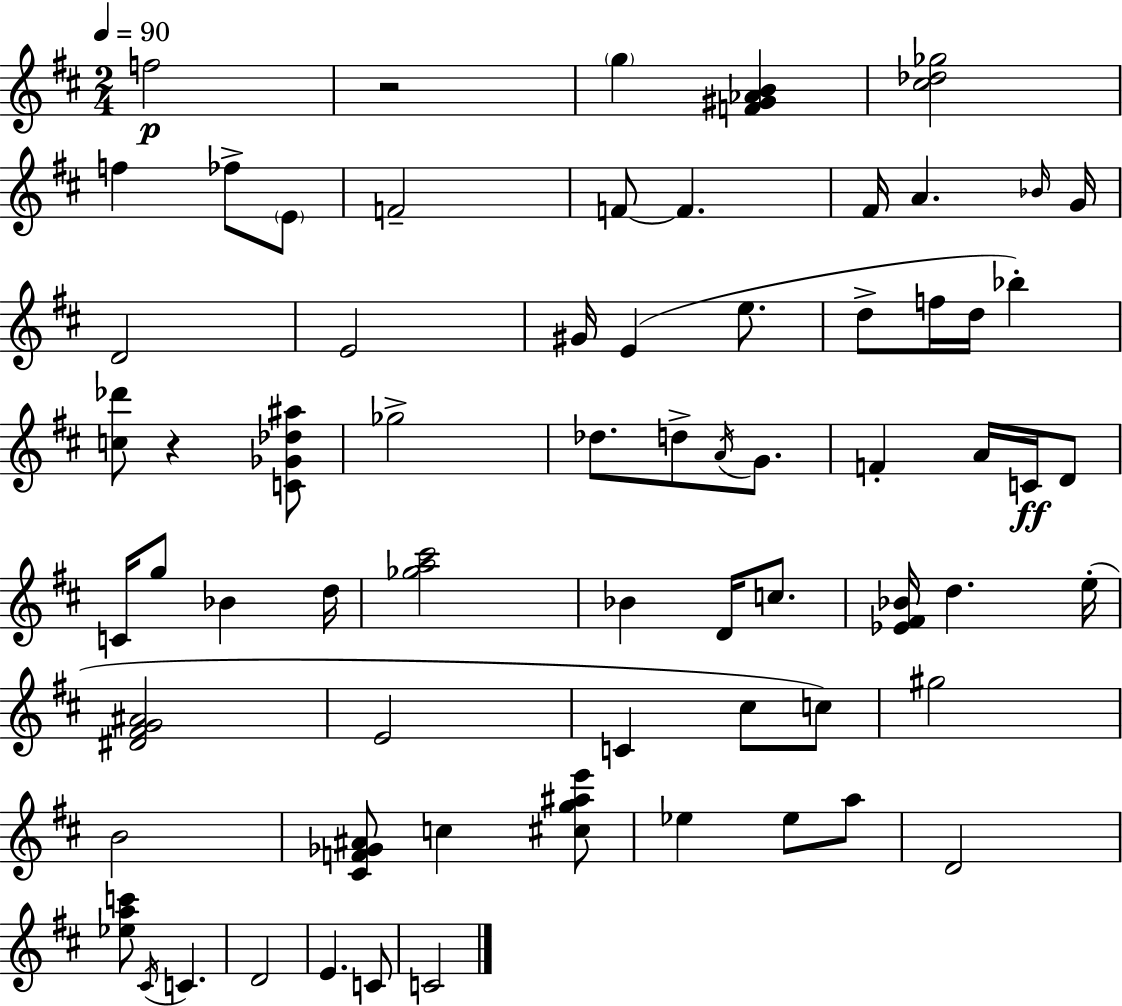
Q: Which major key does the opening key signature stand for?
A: D major